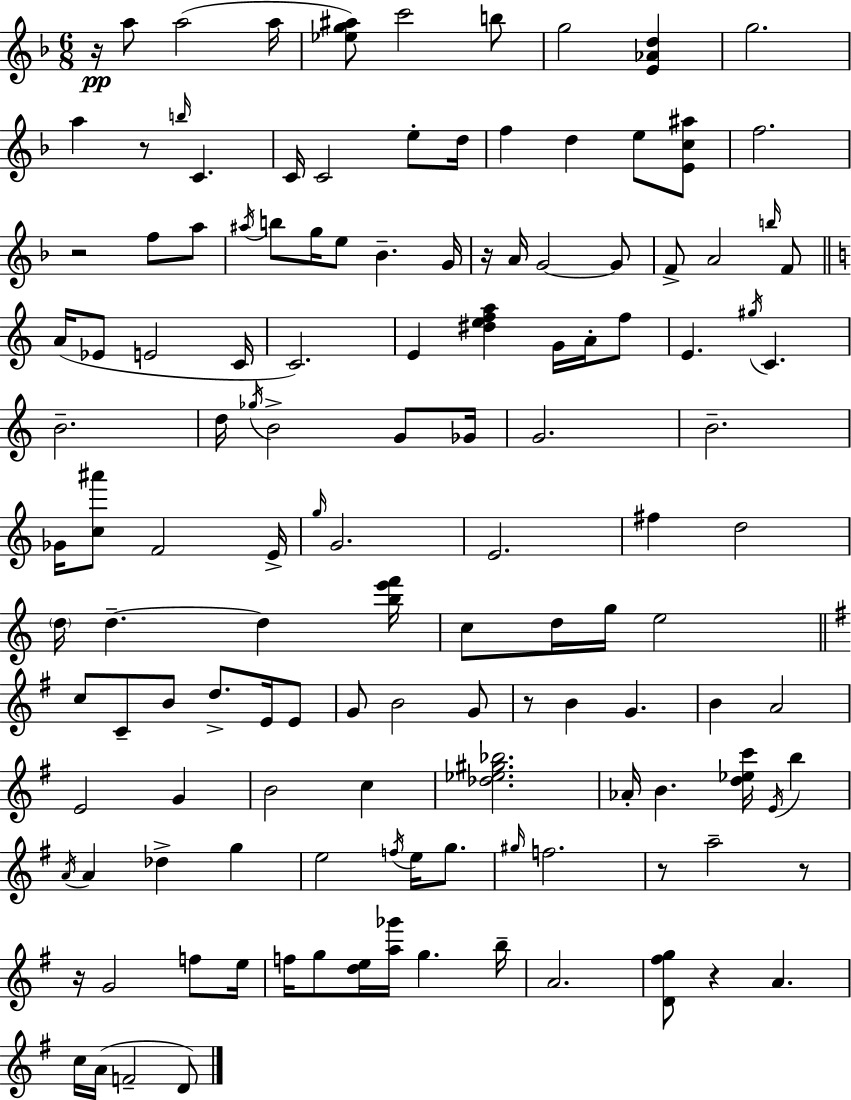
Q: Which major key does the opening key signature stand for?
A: F major